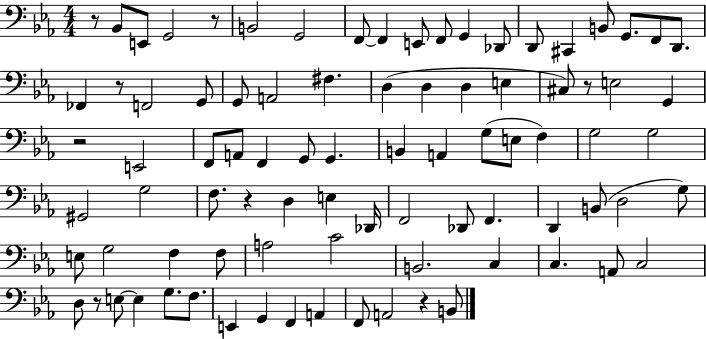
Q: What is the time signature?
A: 4/4